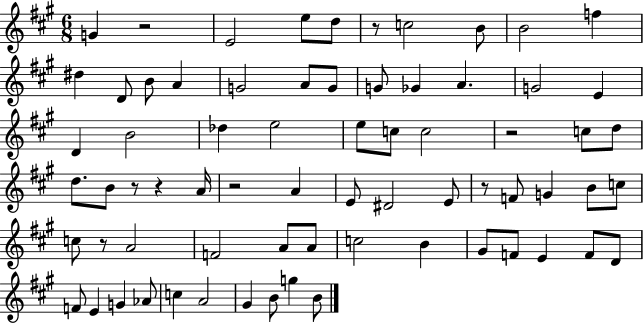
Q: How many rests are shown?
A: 8